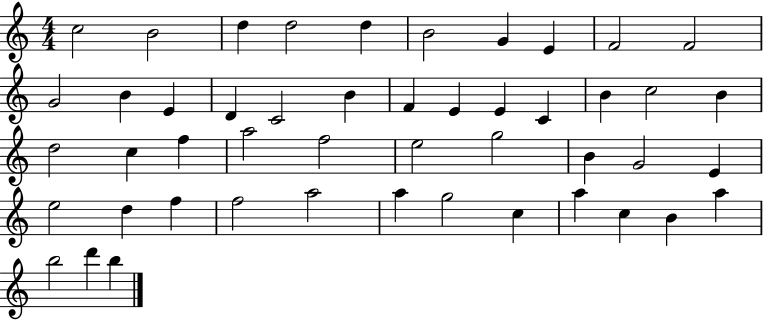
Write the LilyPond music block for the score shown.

{
  \clef treble
  \numericTimeSignature
  \time 4/4
  \key c \major
  c''2 b'2 | d''4 d''2 d''4 | b'2 g'4 e'4 | f'2 f'2 | \break g'2 b'4 e'4 | d'4 c'2 b'4 | f'4 e'4 e'4 c'4 | b'4 c''2 b'4 | \break d''2 c''4 f''4 | a''2 f''2 | e''2 g''2 | b'4 g'2 e'4 | \break e''2 d''4 f''4 | f''2 a''2 | a''4 g''2 c''4 | a''4 c''4 b'4 a''4 | \break b''2 d'''4 b''4 | \bar "|."
}